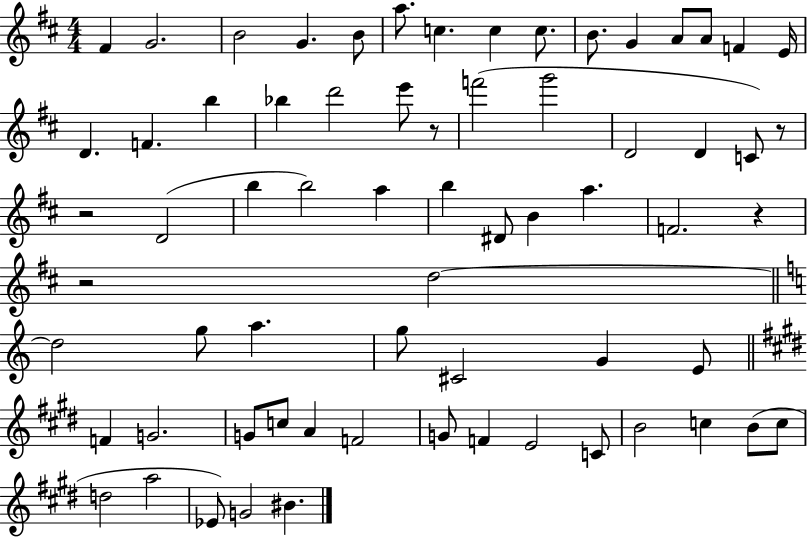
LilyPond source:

{
  \clef treble
  \numericTimeSignature
  \time 4/4
  \key d \major
  fis'4 g'2. | b'2 g'4. b'8 | a''8. c''4. c''4 c''8. | b'8. g'4 a'8 a'8 f'4 e'16 | \break d'4. f'4. b''4 | bes''4 d'''2 e'''8 r8 | f'''2( g'''2 | d'2 d'4 c'8) r8 | \break r2 d'2( | b''4 b''2) a''4 | b''4 dis'8 b'4 a''4. | f'2. r4 | \break r2 d''2~ | \bar "||" \break \key c \major d''2 g''8 a''4. | g''8 cis'2 g'4 e'8 | \bar "||" \break \key e \major f'4 g'2. | g'8 c''8 a'4 f'2 | g'8 f'4 e'2 c'8 | b'2 c''4 b'8( c''8 | \break d''2 a''2 | ees'8) g'2 bis'4. | \bar "|."
}